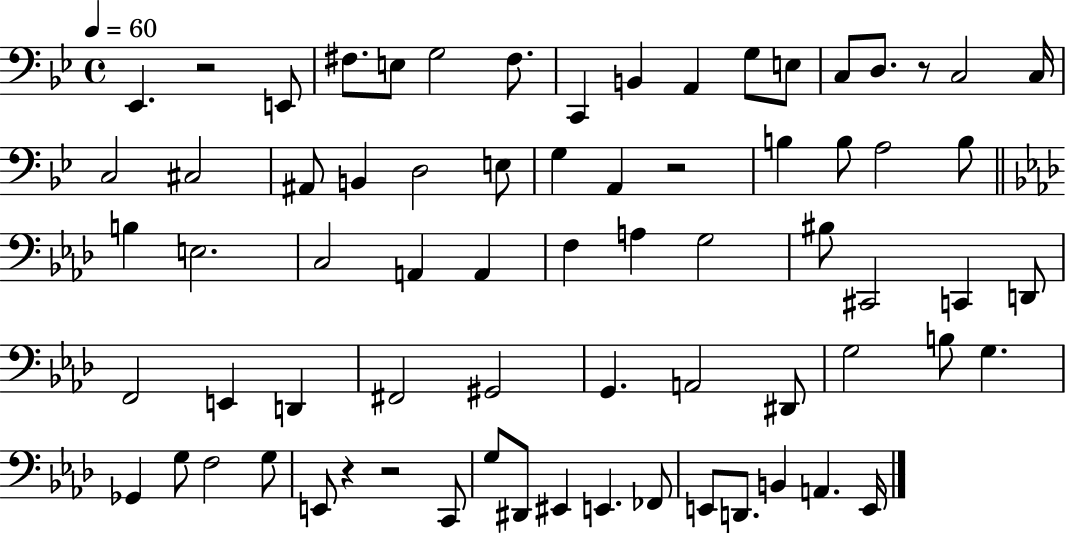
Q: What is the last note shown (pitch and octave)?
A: E2